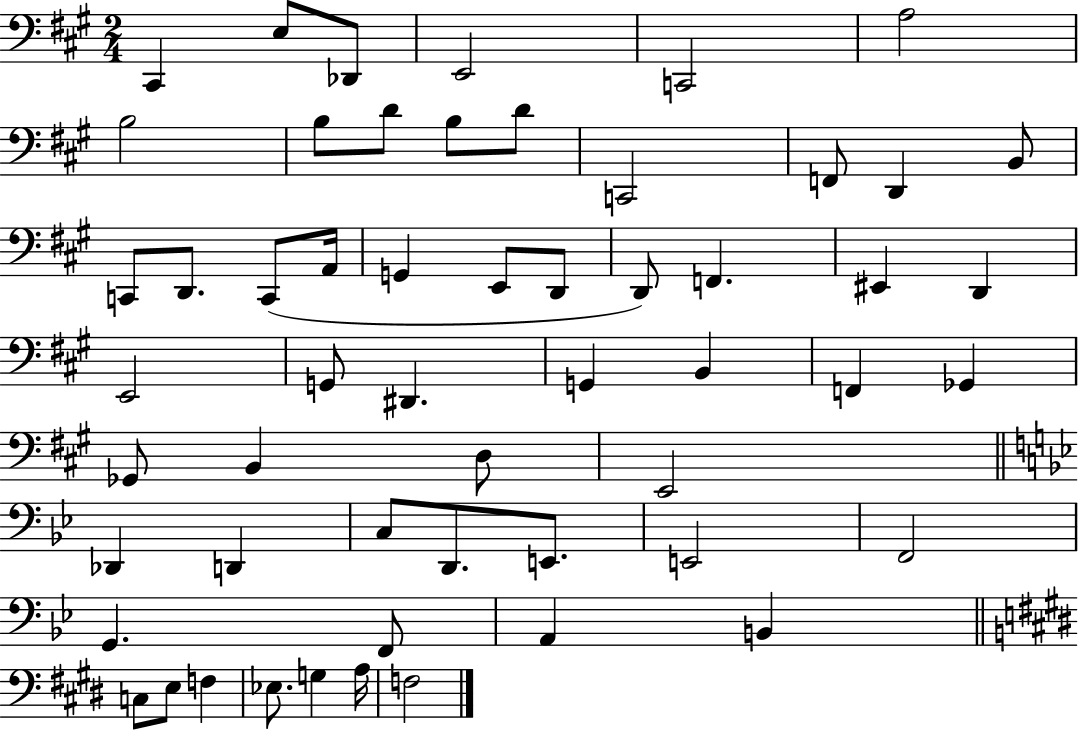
{
  \clef bass
  \numericTimeSignature
  \time 2/4
  \key a \major
  cis,4 e8 des,8 | e,2 | c,2 | a2 | \break b2 | b8 d'8 b8 d'8 | c,2 | f,8 d,4 b,8 | \break c,8 d,8. c,8( a,16 | g,4 e,8 d,8 | d,8) f,4. | eis,4 d,4 | \break e,2 | g,8 dis,4. | g,4 b,4 | f,4 ges,4 | \break ges,8 b,4 d8 | e,2 | \bar "||" \break \key g \minor des,4 d,4 | c8 d,8. e,8. | e,2 | f,2 | \break g,4. f,8 | a,4 b,4 | \bar "||" \break \key e \major c8 e8 f4 | ees8. g4 a16 | f2 | \bar "|."
}